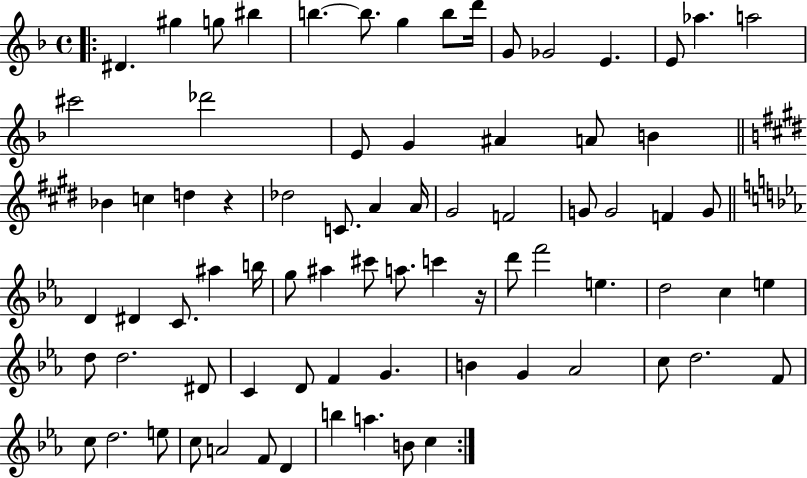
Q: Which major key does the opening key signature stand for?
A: F major